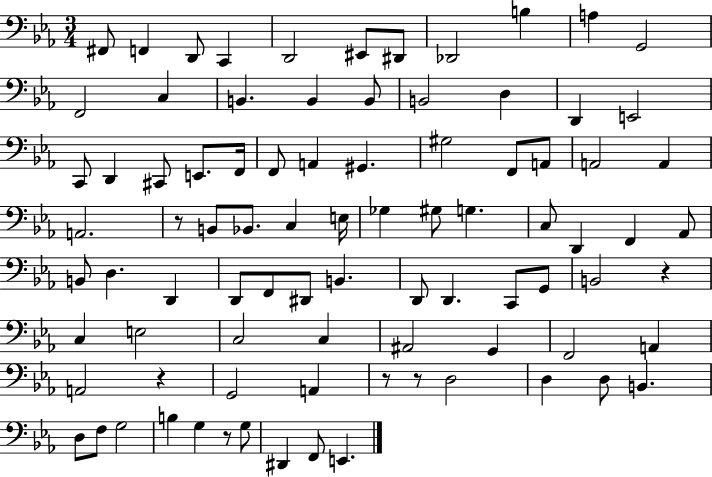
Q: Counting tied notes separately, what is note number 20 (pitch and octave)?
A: E2